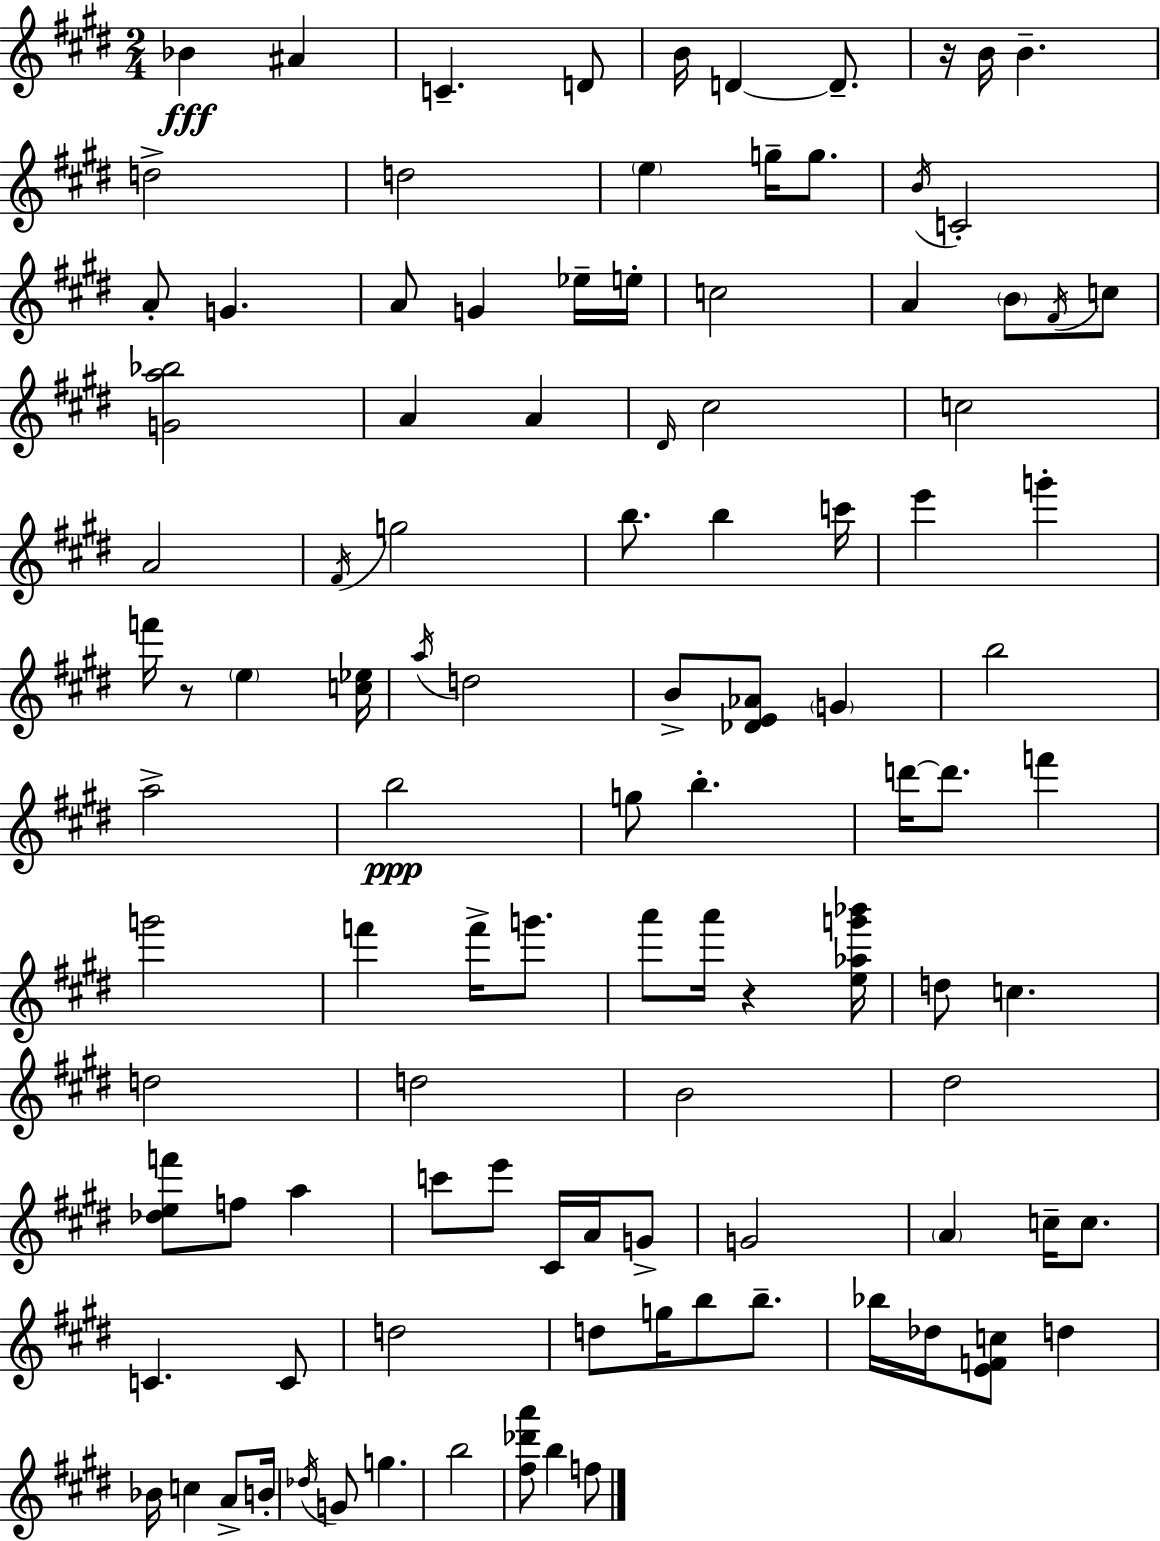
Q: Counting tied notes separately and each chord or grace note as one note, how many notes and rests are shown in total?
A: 107